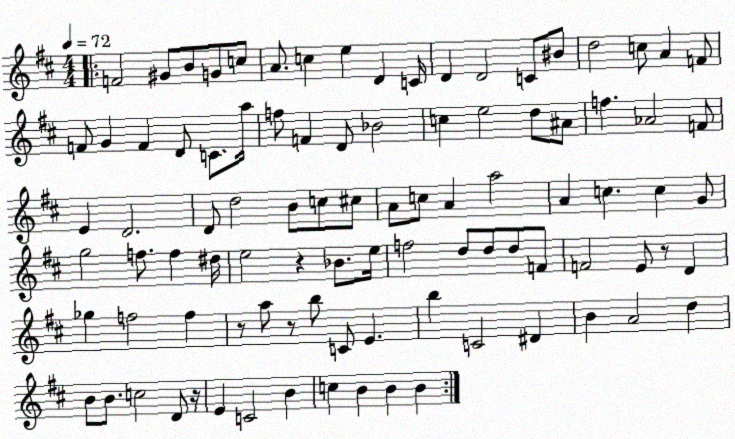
X:1
T:
M:4/4
L:1/8
Q:1/4=72
K:D
|: =F4 ^G B =G =c | A3/2 =c2 e2 D2 =C/2 | D2 D4 =C ^B | d4 =c A2 =F |
=F G2 =F2 D =C3/2 a/2 | =f =F2 D _B4 | =c2 e4 d ^A | =f3 _A4 =F |
E2 D6 | D d4 B =c ^c | A =c A2 a4 | A2 =c3 =c2 G |
g4 =f3/2 =f2 ^d/2 | e4 z2 _B3/2 e/2 | =f4 d d d =F | =F4 E z D2 |
_g2 =f4 =f2 | z a z b =C E3 | b2 =C4 ^D2 | B2 A4 d2 |
B B3/2 =c4 D z/2 | E2 =C4 B2 | =c2 B2 B2 B2 :|